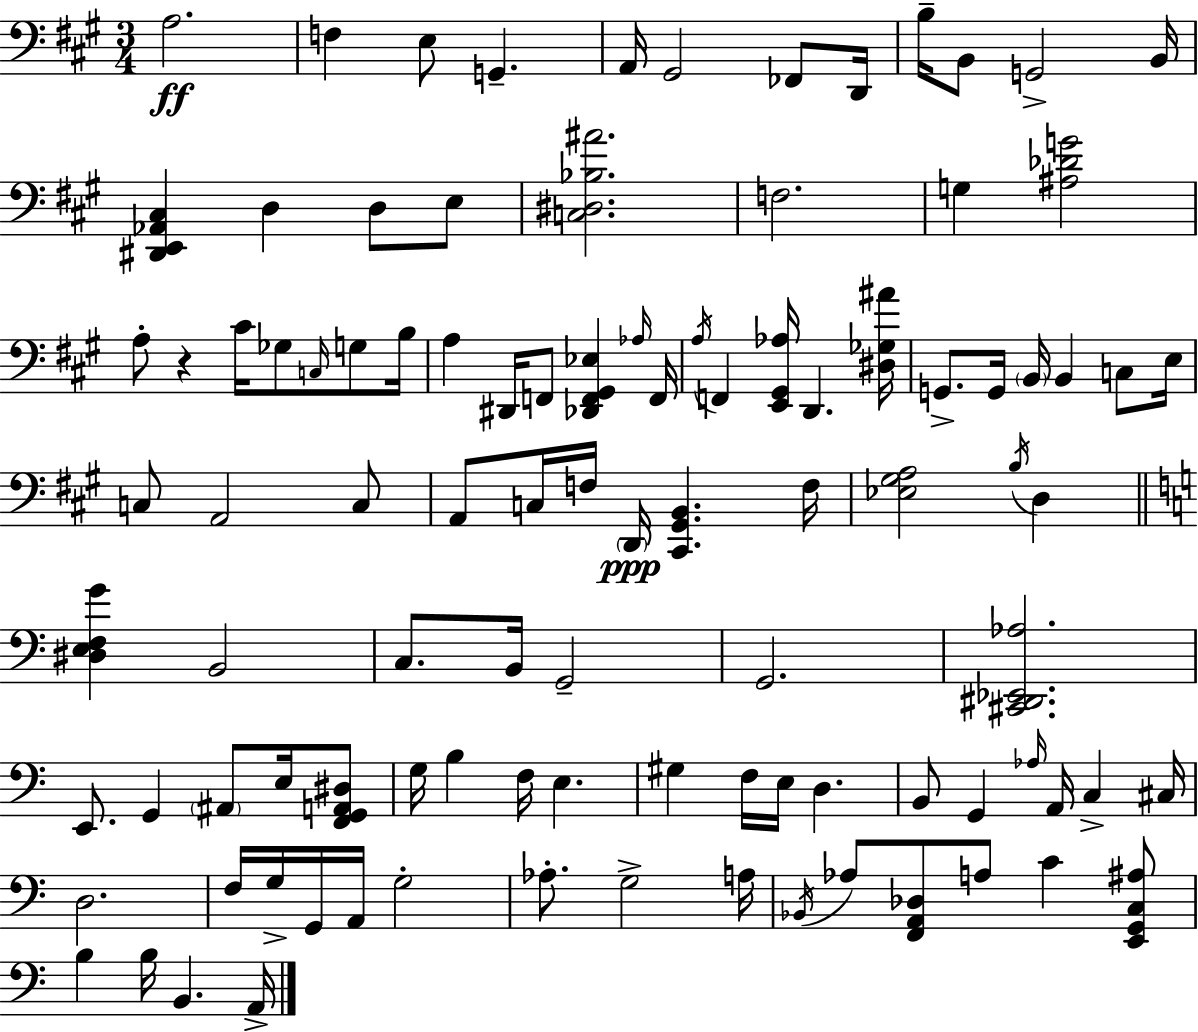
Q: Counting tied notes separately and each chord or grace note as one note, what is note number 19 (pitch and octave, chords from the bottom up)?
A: G3